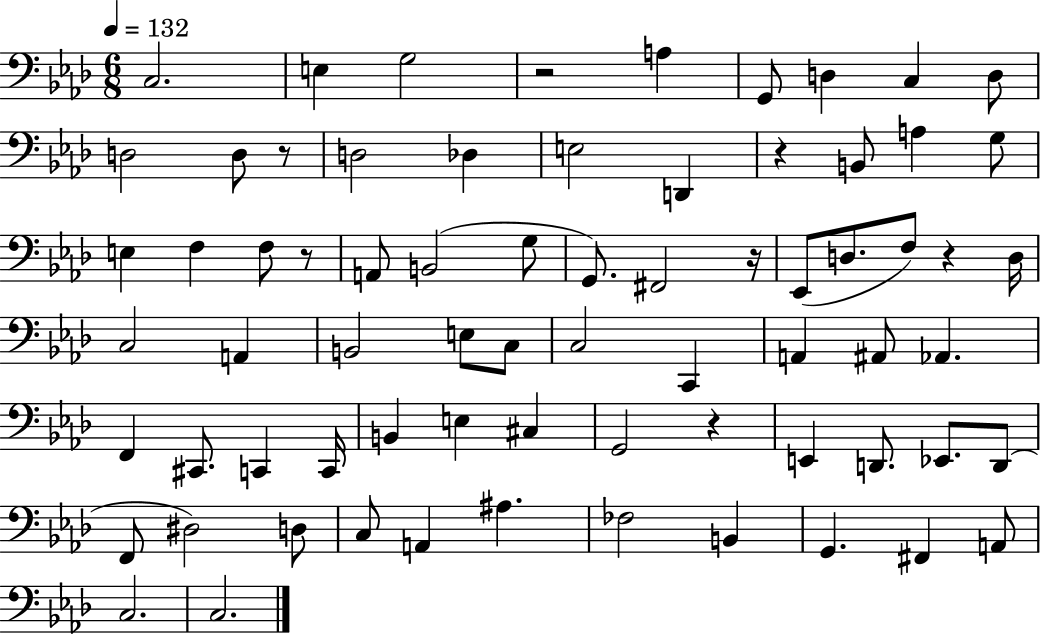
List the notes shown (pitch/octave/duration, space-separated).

C3/h. E3/q G3/h R/h A3/q G2/e D3/q C3/q D3/e D3/h D3/e R/e D3/h Db3/q E3/h D2/q R/q B2/e A3/q G3/e E3/q F3/q F3/e R/e A2/e B2/h G3/e G2/e. F#2/h R/s Eb2/e D3/e. F3/e R/q D3/s C3/h A2/q B2/h E3/e C3/e C3/h C2/q A2/q A#2/e Ab2/q. F2/q C#2/e. C2/q C2/s B2/q E3/q C#3/q G2/h R/q E2/q D2/e. Eb2/e. D2/e F2/e D#3/h D3/e C3/e A2/q A#3/q. Fb3/h B2/q G2/q. F#2/q A2/e C3/h. C3/h.